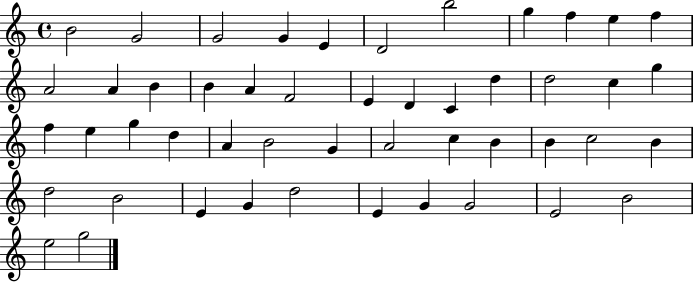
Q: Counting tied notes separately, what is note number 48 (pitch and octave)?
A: E5